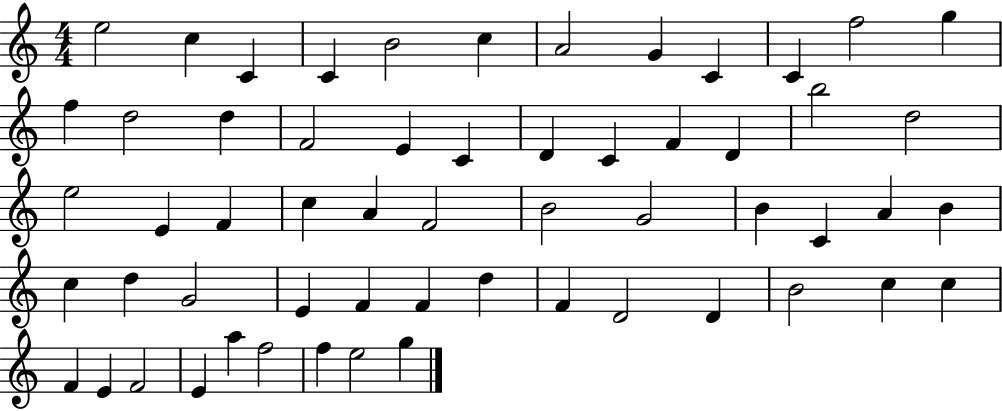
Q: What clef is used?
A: treble